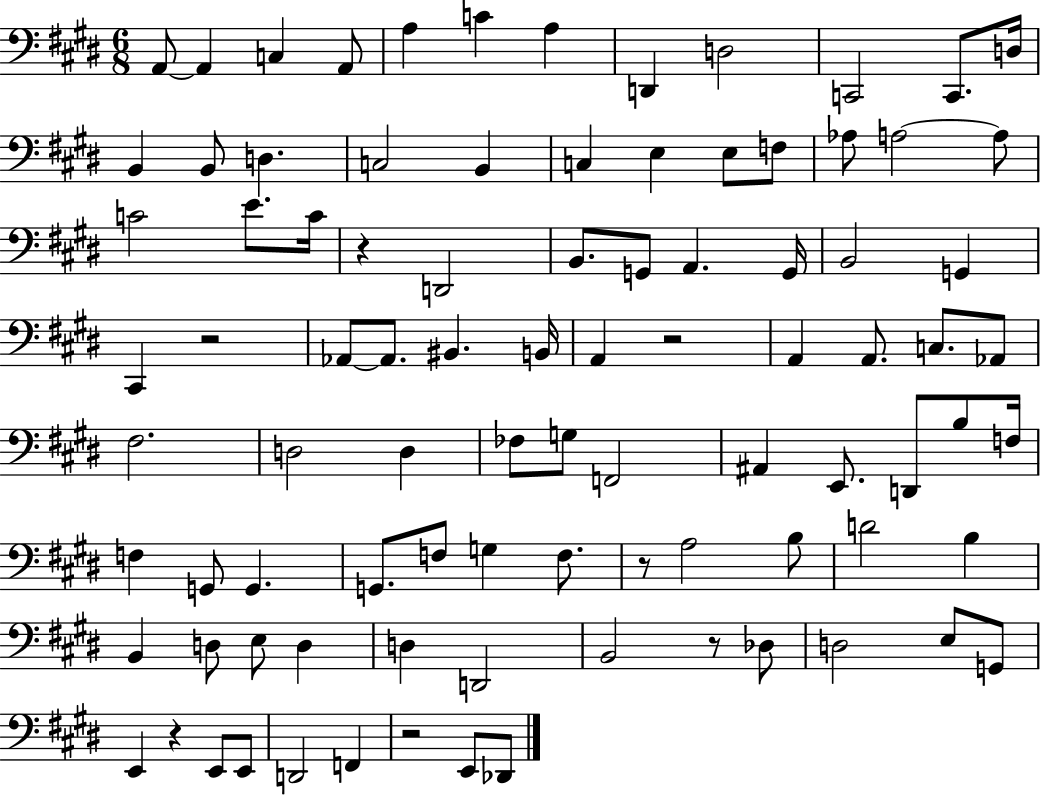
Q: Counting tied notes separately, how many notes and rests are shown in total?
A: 91